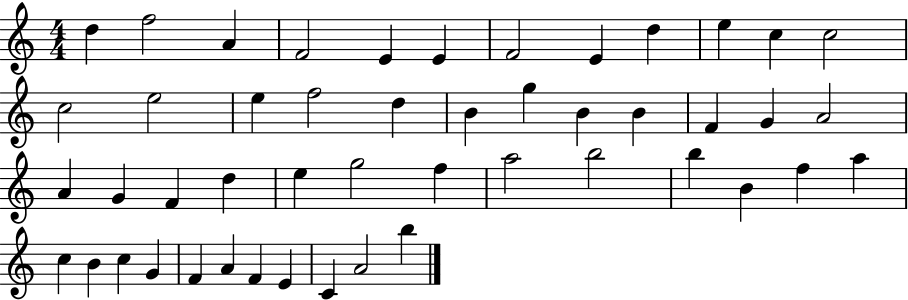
{
  \clef treble
  \numericTimeSignature
  \time 4/4
  \key c \major
  d''4 f''2 a'4 | f'2 e'4 e'4 | f'2 e'4 d''4 | e''4 c''4 c''2 | \break c''2 e''2 | e''4 f''2 d''4 | b'4 g''4 b'4 b'4 | f'4 g'4 a'2 | \break a'4 g'4 f'4 d''4 | e''4 g''2 f''4 | a''2 b''2 | b''4 b'4 f''4 a''4 | \break c''4 b'4 c''4 g'4 | f'4 a'4 f'4 e'4 | c'4 a'2 b''4 | \bar "|."
}